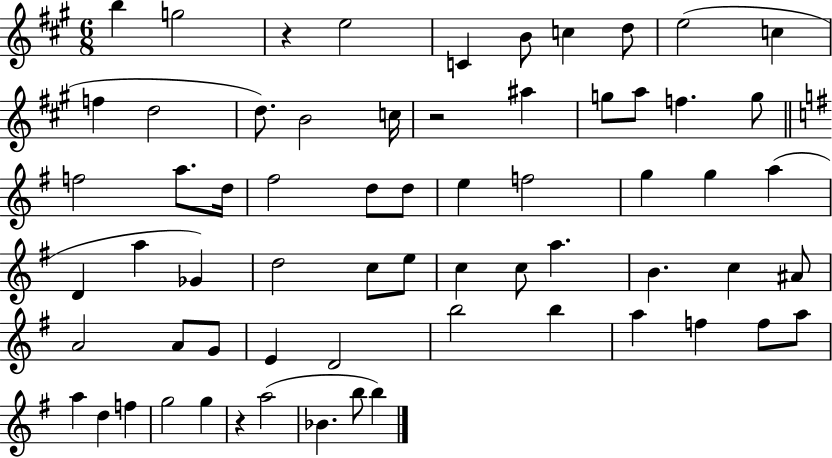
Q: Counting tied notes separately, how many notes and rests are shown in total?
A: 65